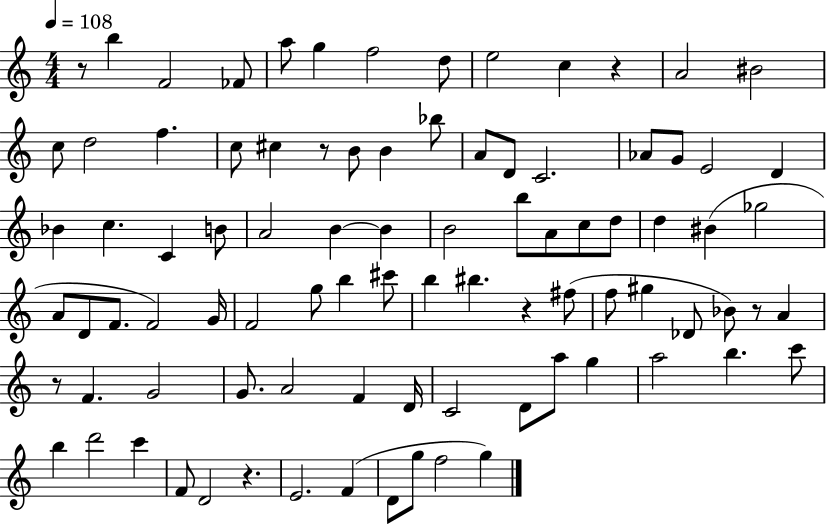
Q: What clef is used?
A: treble